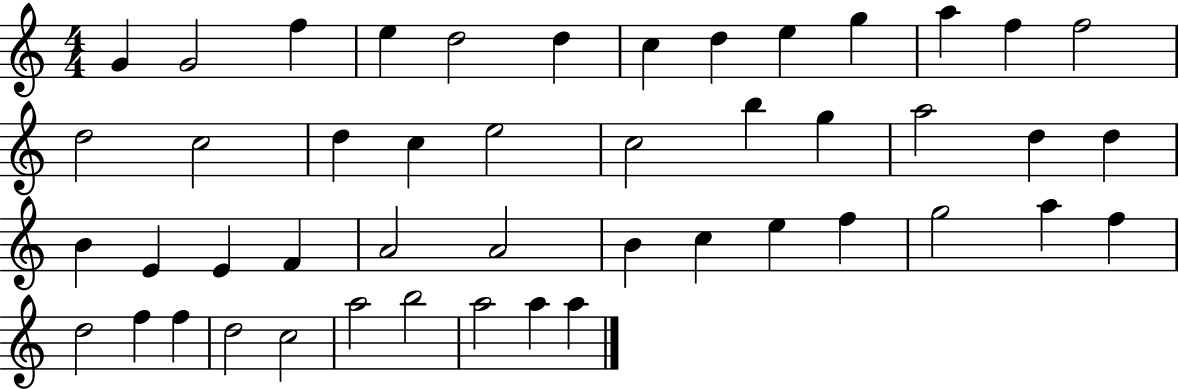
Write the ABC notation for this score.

X:1
T:
M:4/4
L:1/8
K:C
G2 G4 f2 | e2 d4 d2 | c2 d2 e2 g2 | a2 f2 f4 |
d4 c4 | d2 c2 e4 | c4 b2 g2 | a4 d2 d2 |
B2 E2 E2 F2 | A4 A4 | B2 c2 e2 f2 | g4 a2 f2 |
d4 f2 f2 | d4 c4 | a4 b4 | a4 a2 a2 |]